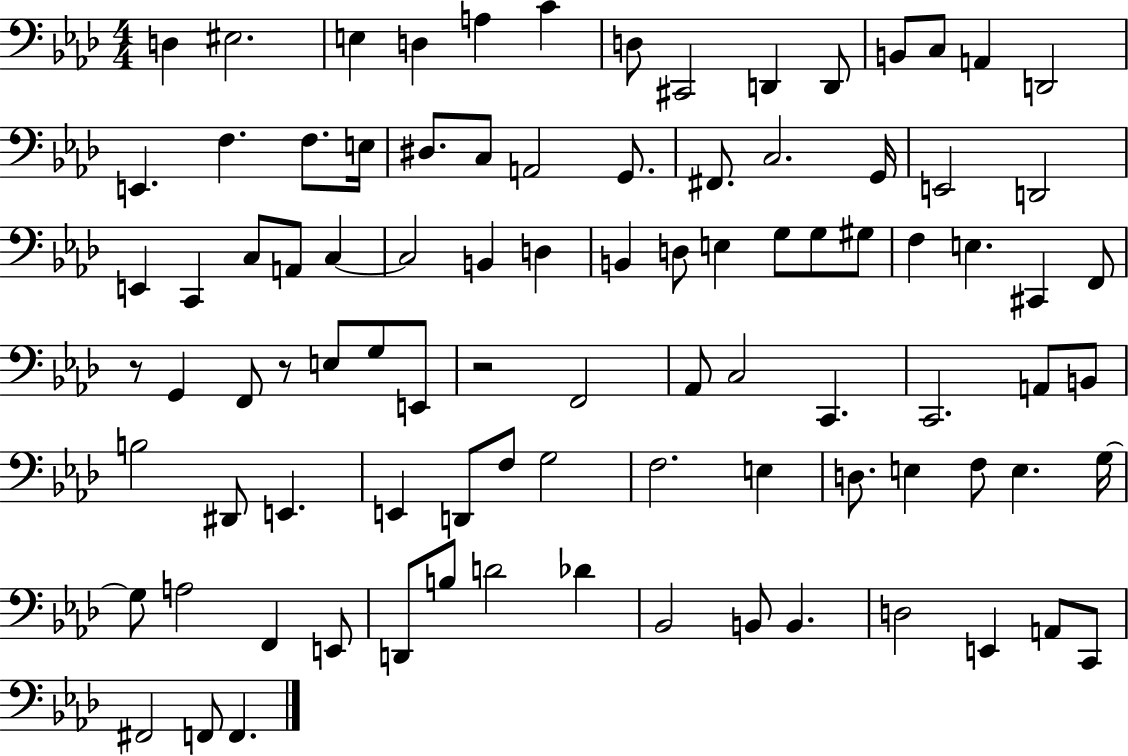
{
  \clef bass
  \numericTimeSignature
  \time 4/4
  \key aes \major
  d4 eis2. | e4 d4 a4 c'4 | d8 cis,2 d,4 d,8 | b,8 c8 a,4 d,2 | \break e,4. f4. f8. e16 | dis8. c8 a,2 g,8. | fis,8. c2. g,16 | e,2 d,2 | \break e,4 c,4 c8 a,8 c4~ | c2 b,4 d4 | b,4 d8 e4 g8 g8 gis8 | f4 e4. cis,4 f,8 | \break r8 g,4 f,8 r8 e8 g8 e,8 | r2 f,2 | aes,8 c2 c,4. | c,2. a,8 b,8 | \break b2 dis,8 e,4. | e,4 d,8 f8 g2 | f2. e4 | d8. e4 f8 e4. g16~ | \break g8 a2 f,4 e,8 | d,8 b8 d'2 des'4 | bes,2 b,8 b,4. | d2 e,4 a,8 c,8 | \break fis,2 f,8 f,4. | \bar "|."
}